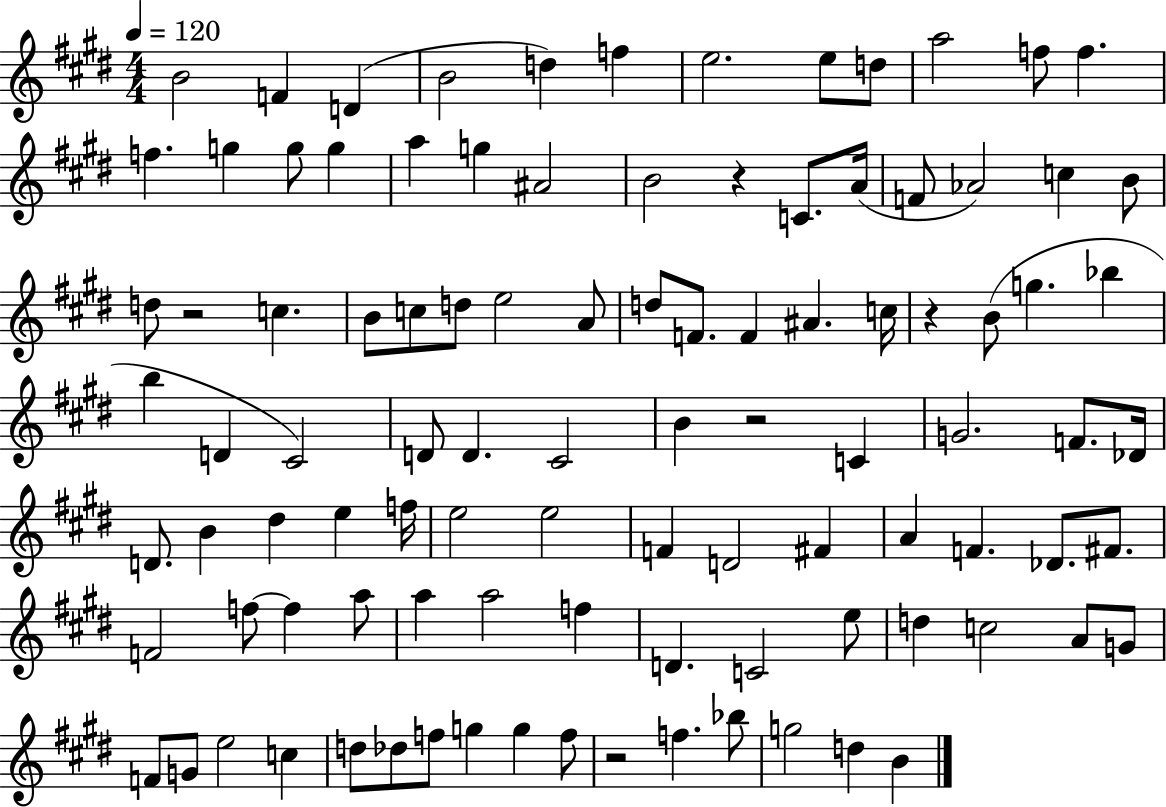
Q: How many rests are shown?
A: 5